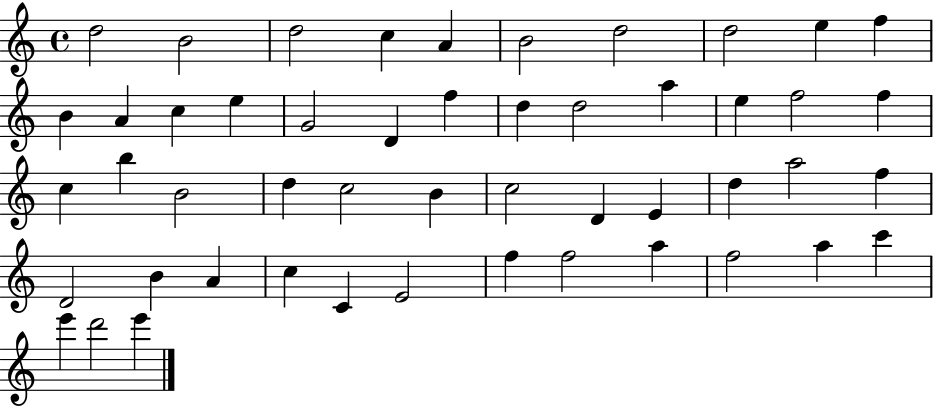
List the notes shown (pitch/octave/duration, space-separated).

D5/h B4/h D5/h C5/q A4/q B4/h D5/h D5/h E5/q F5/q B4/q A4/q C5/q E5/q G4/h D4/q F5/q D5/q D5/h A5/q E5/q F5/h F5/q C5/q B5/q B4/h D5/q C5/h B4/q C5/h D4/q E4/q D5/q A5/h F5/q D4/h B4/q A4/q C5/q C4/q E4/h F5/q F5/h A5/q F5/h A5/q C6/q E6/q D6/h E6/q